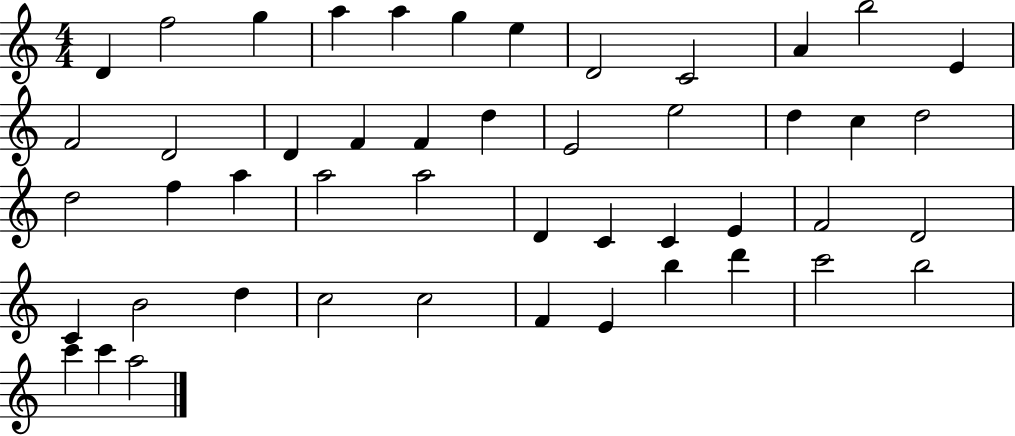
D4/q F5/h G5/q A5/q A5/q G5/q E5/q D4/h C4/h A4/q B5/h E4/q F4/h D4/h D4/q F4/q F4/q D5/q E4/h E5/h D5/q C5/q D5/h D5/h F5/q A5/q A5/h A5/h D4/q C4/q C4/q E4/q F4/h D4/h C4/q B4/h D5/q C5/h C5/h F4/q E4/q B5/q D6/q C6/h B5/h C6/q C6/q A5/h